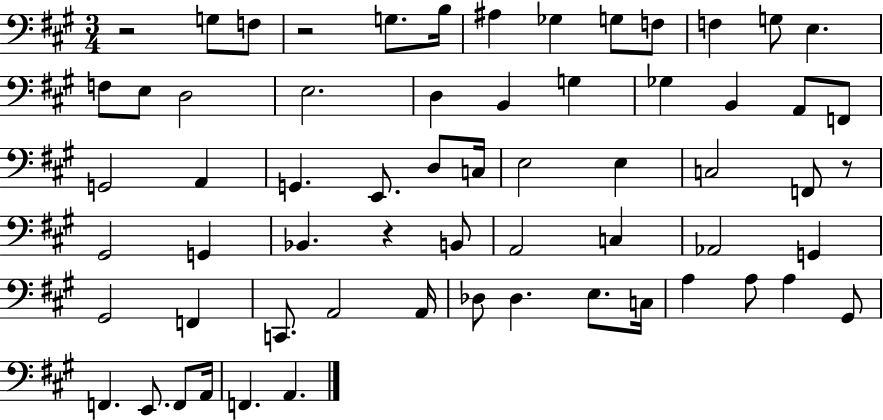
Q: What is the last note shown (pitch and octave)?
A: A2